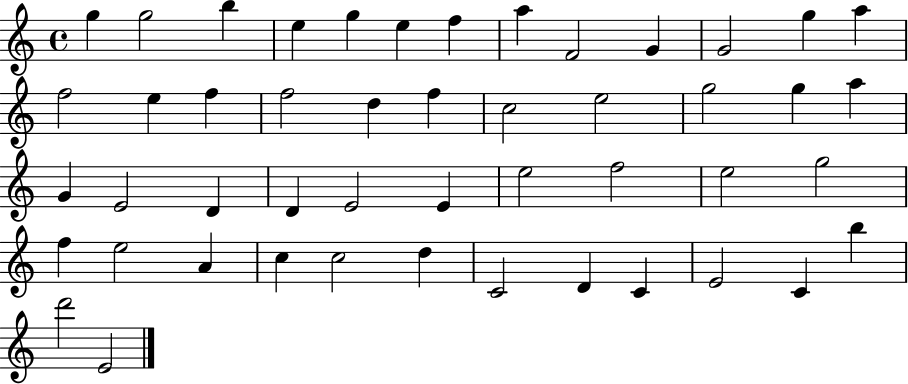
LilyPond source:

{
  \clef treble
  \time 4/4
  \defaultTimeSignature
  \key c \major
  g''4 g''2 b''4 | e''4 g''4 e''4 f''4 | a''4 f'2 g'4 | g'2 g''4 a''4 | \break f''2 e''4 f''4 | f''2 d''4 f''4 | c''2 e''2 | g''2 g''4 a''4 | \break g'4 e'2 d'4 | d'4 e'2 e'4 | e''2 f''2 | e''2 g''2 | \break f''4 e''2 a'4 | c''4 c''2 d''4 | c'2 d'4 c'4 | e'2 c'4 b''4 | \break d'''2 e'2 | \bar "|."
}